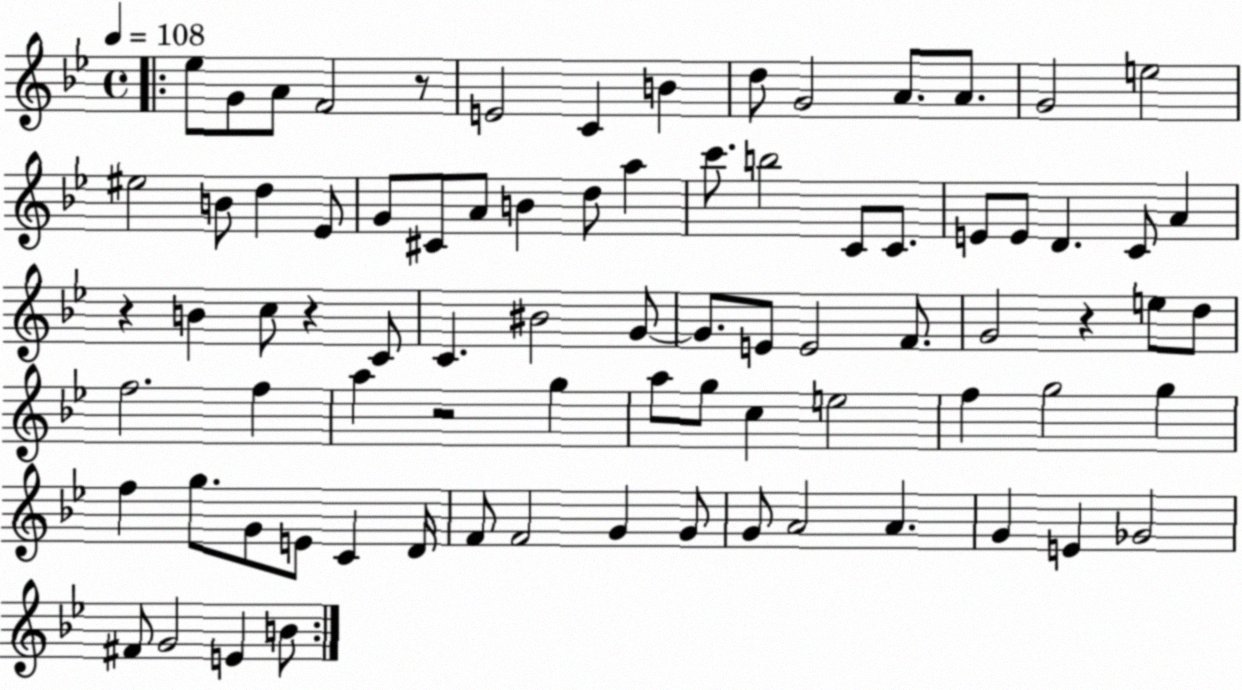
X:1
T:
M:C
L:1/8
Q:1/4=108
K:Bb
|: e G A F4 z | =E4 C2 =B2 | d G4 A3/2 A3/2 | G4 =e4 |
^e4 =B d2 _E | G ^C A =B2 d a2 | c'3/2 =b4 C C3/2 | =E =E D3 C A2 |
z2 =B2 c z2 C | C3 ^B4 G- | G3/2 =E =E4 F3/2 | G4 z2 =e d |
f6 f2 | a2 z4 g2 | a g c2 =e4 | f2 g4 g2 |
f2 g3/2 G =E C2 D/2 | F F4 G2 G | G A4 A3 | G2 =E2 _G4 |
^F G4 =E2 =B :|